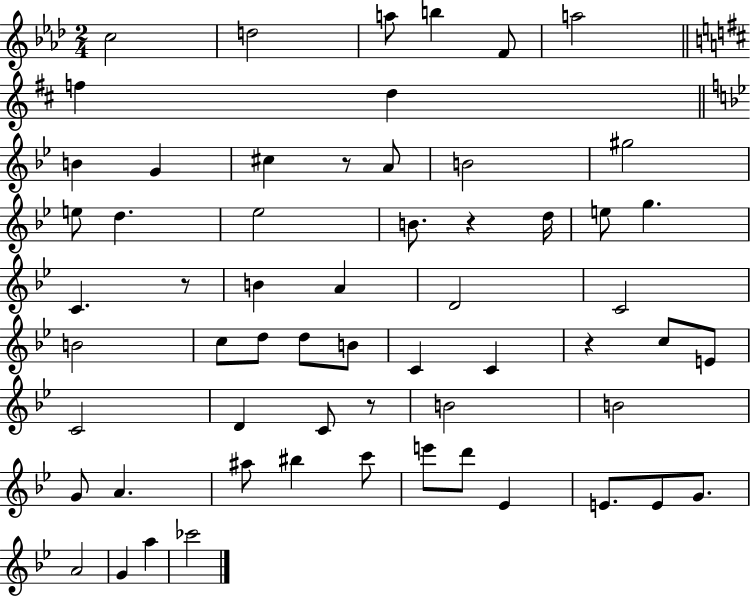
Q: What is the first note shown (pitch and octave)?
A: C5